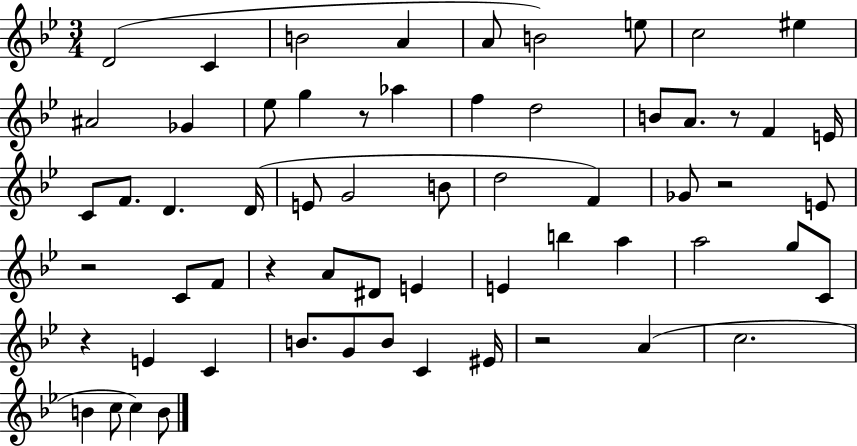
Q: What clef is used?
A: treble